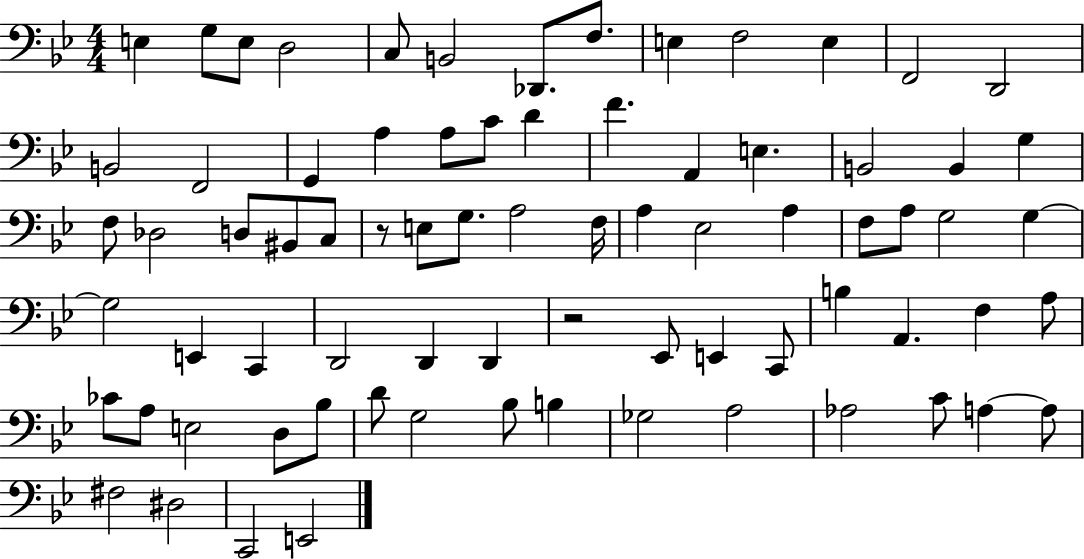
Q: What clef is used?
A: bass